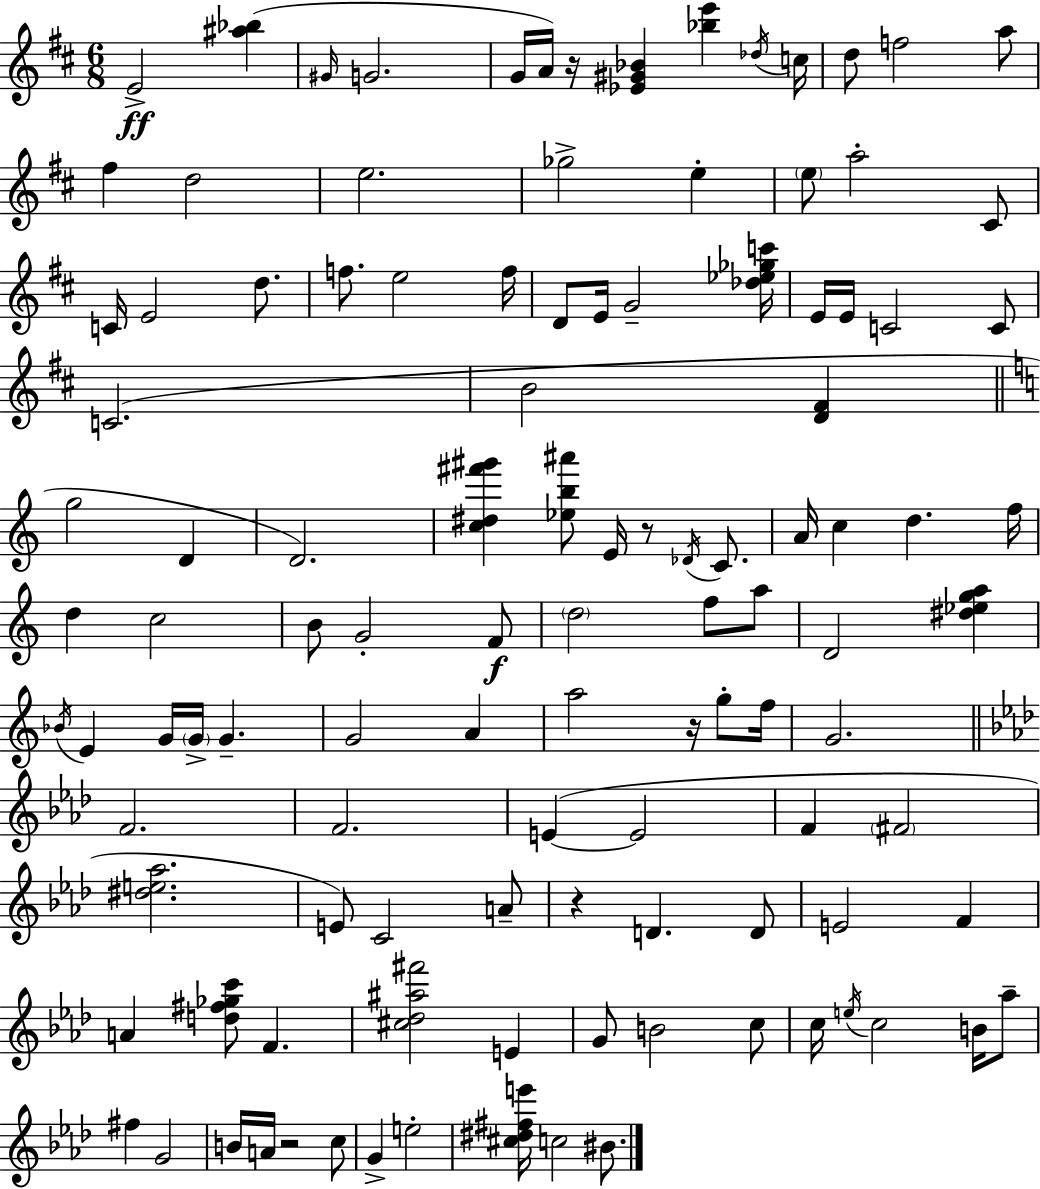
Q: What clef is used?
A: treble